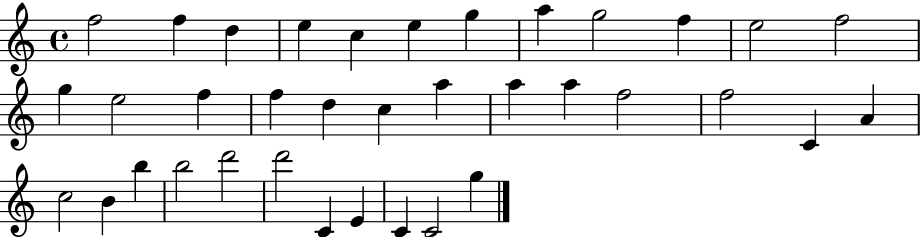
F5/h F5/q D5/q E5/q C5/q E5/q G5/q A5/q G5/h F5/q E5/h F5/h G5/q E5/h F5/q F5/q D5/q C5/q A5/q A5/q A5/q F5/h F5/h C4/q A4/q C5/h B4/q B5/q B5/h D6/h D6/h C4/q E4/q C4/q C4/h G5/q